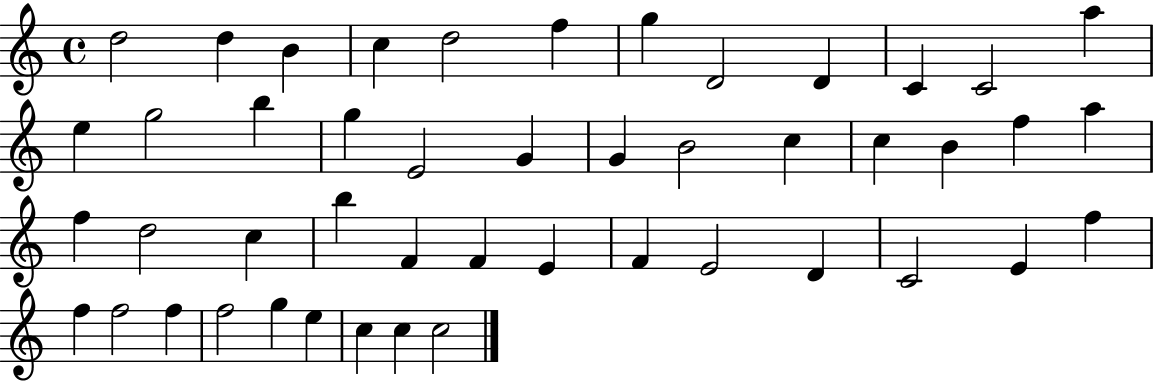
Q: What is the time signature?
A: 4/4